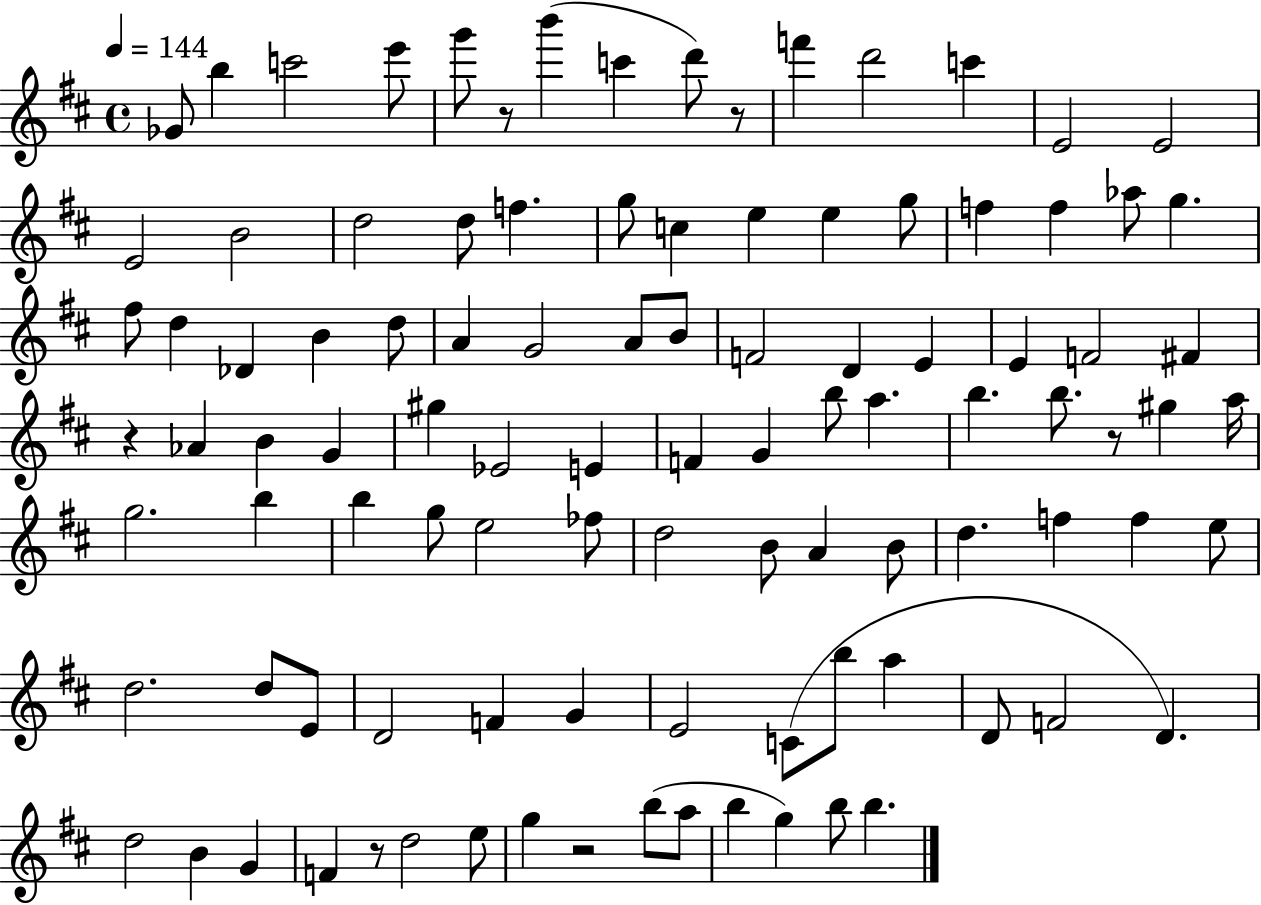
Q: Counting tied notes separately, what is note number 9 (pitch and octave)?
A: F6